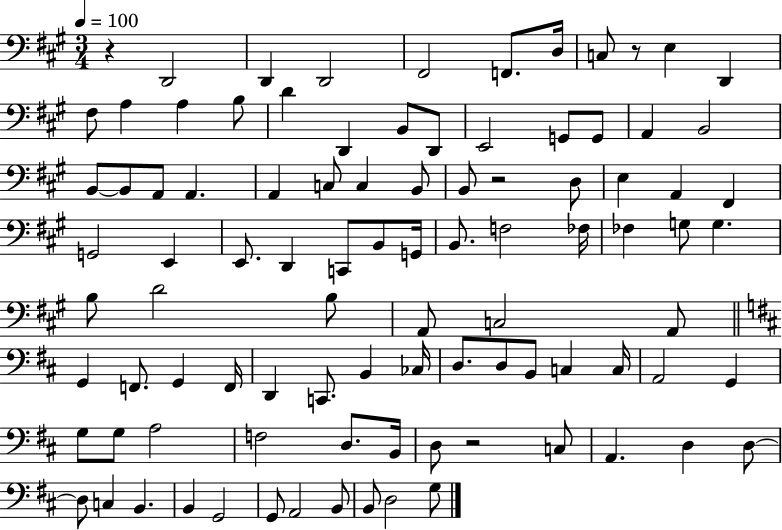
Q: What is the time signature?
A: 3/4